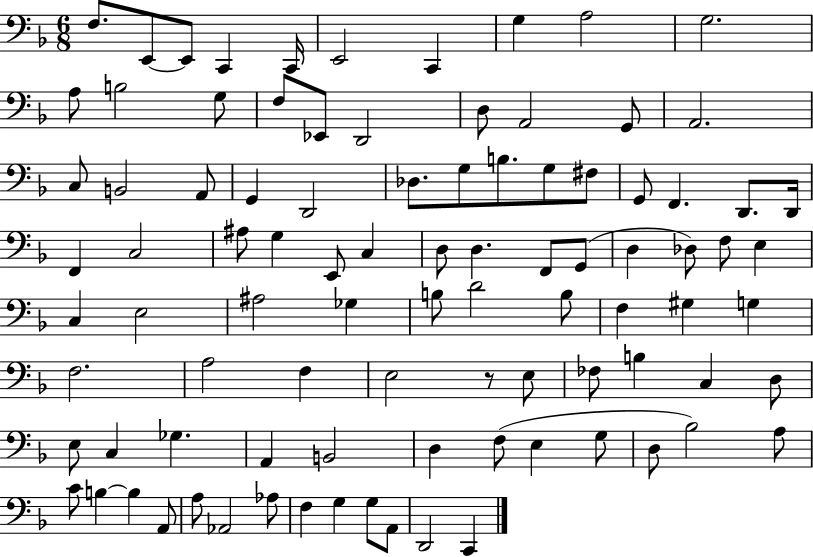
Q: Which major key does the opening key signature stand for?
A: F major